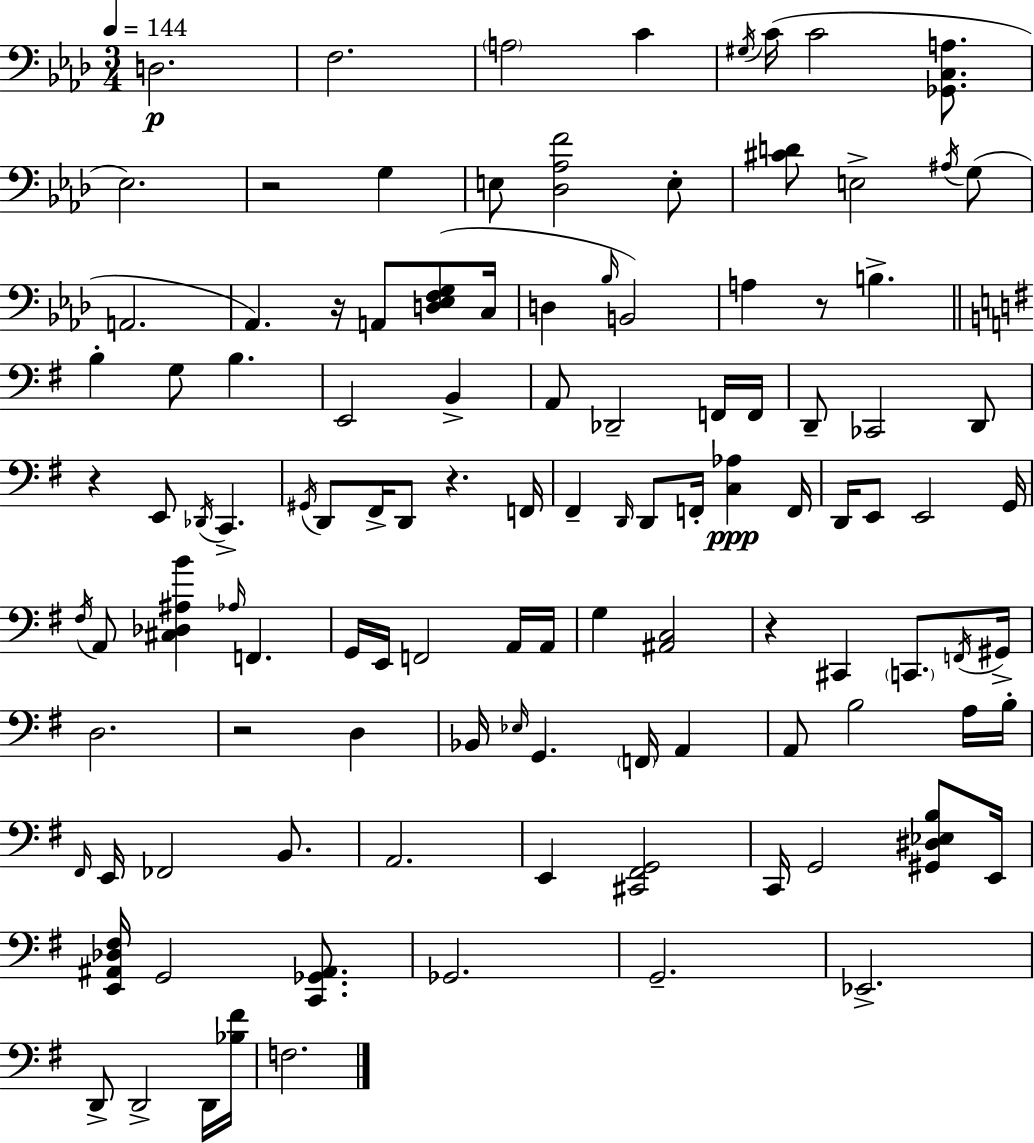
{
  \clef bass
  \numericTimeSignature
  \time 3/4
  \key f \minor
  \tempo 4 = 144
  d2.\p | f2. | \parenthesize a2 c'4 | \acciaccatura { gis16 }( c'16 c'2 <ges, c a>8. | \break ees2.) | r2 g4 | e8 <des aes f'>2 e8-. | <cis' d'>8 e2-> \acciaccatura { ais16 }( g8 | \break a,2. | aes,4.) r16 a,8 <d ees f g>8( c16 | d4 \grace { bes16 } b,2) | a4 r8 b4.-> | \break \bar "||" \break \key g \major b4-. g8 b4. | e,2 b,4-> | a,8 des,2-- f,16 f,16 | d,8-- ces,2 d,8 | \break r4 e,8 \acciaccatura { des,16 } c,4.-> | \acciaccatura { gis,16 } d,8 fis,16-> d,8 r4. f,16 | fis,4-- \grace { d,16 } d,8 f,16-. <c aes>4\ppp f,16 | d,16 e,8 e,2 g,16 | \break \acciaccatura { fis16 } a,8 <cis des ais b'>4 \grace { aes16 } f,4. | g,16 e,16 f,2 a,16 a,16 | g4 <ais, c>2 | r4 cis,4 \parenthesize c,8. \acciaccatura { f,16 } gis,16-> | \break d2. | r2 d4 | bes,16 \grace { ees16 } g,4. \parenthesize f,16 a,4 | a,8 b2 a16 b16-. | \break \grace { fis,16 } e,16 fes,2 b,8. | a,2. | e,4 <cis, fis, g,>2 | c,16 g,2 <gis, dis ees b>8 e,16 | \break <e, ais, des fis>16 g,2 <c, ges, ais,>8. | ges,2. | g,2.-- | ees,2.-> | \break d,8-> d,2-> d,16 <bes fis'>16 | f2. | \bar "|."
}